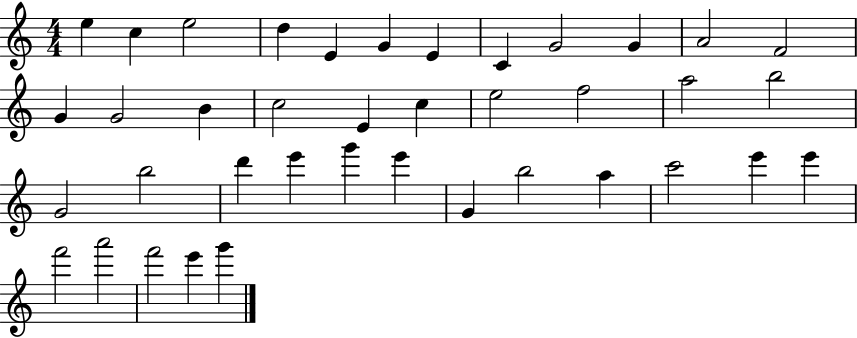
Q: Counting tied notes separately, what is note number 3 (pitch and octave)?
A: E5